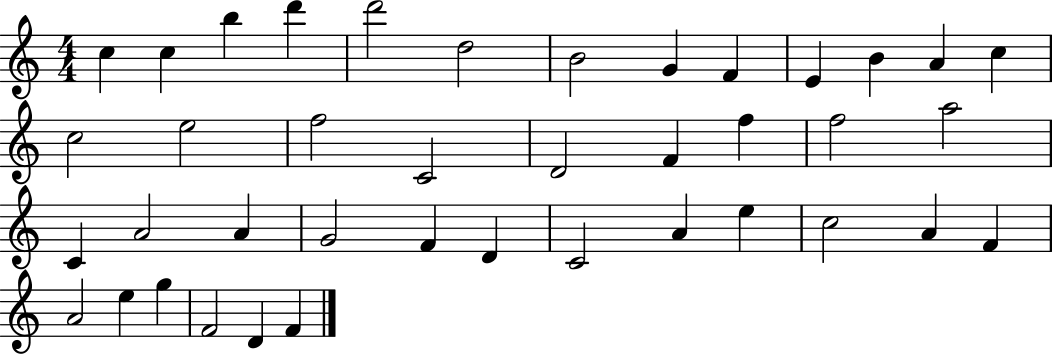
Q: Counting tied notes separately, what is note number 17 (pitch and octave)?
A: C4